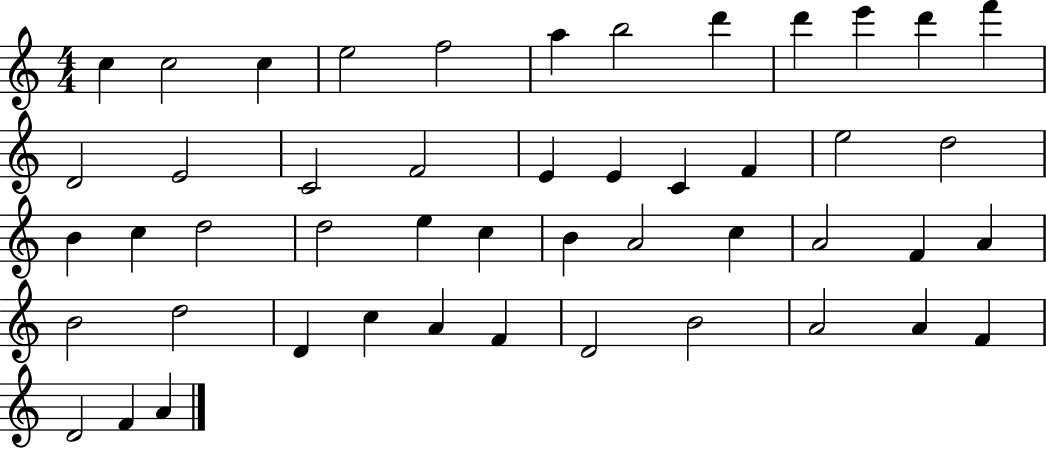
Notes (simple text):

C5/q C5/h C5/q E5/h F5/h A5/q B5/h D6/q D6/q E6/q D6/q F6/q D4/h E4/h C4/h F4/h E4/q E4/q C4/q F4/q E5/h D5/h B4/q C5/q D5/h D5/h E5/q C5/q B4/q A4/h C5/q A4/h F4/q A4/q B4/h D5/h D4/q C5/q A4/q F4/q D4/h B4/h A4/h A4/q F4/q D4/h F4/q A4/q